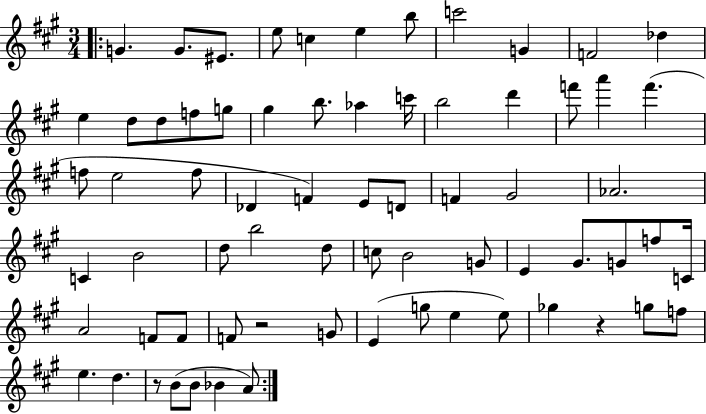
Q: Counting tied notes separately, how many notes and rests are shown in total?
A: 69